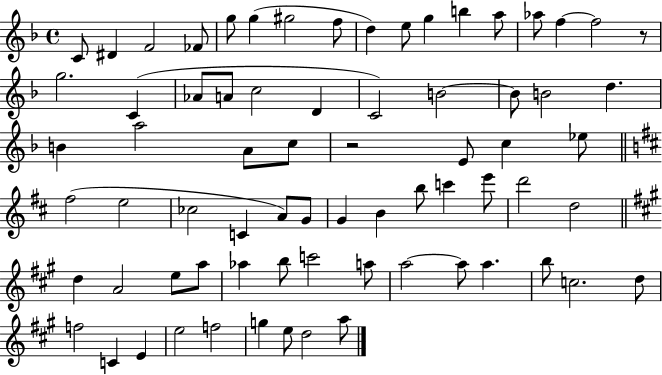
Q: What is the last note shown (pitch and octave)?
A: A5